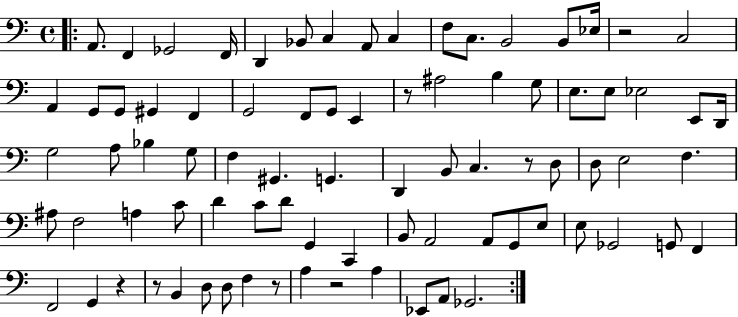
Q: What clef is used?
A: bass